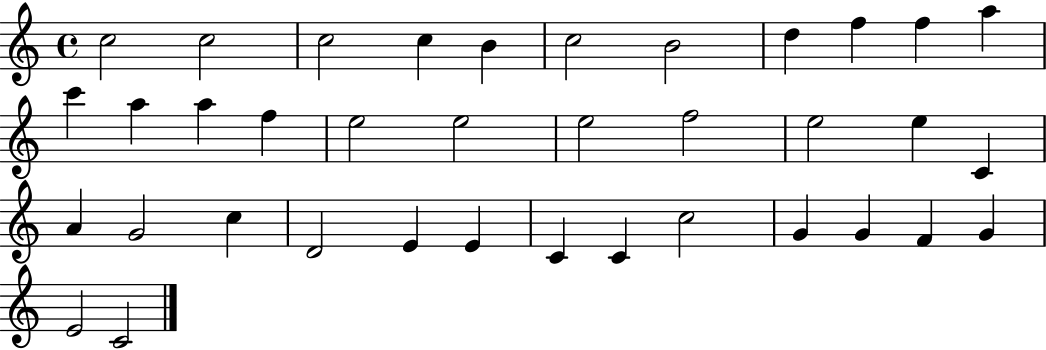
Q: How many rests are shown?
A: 0